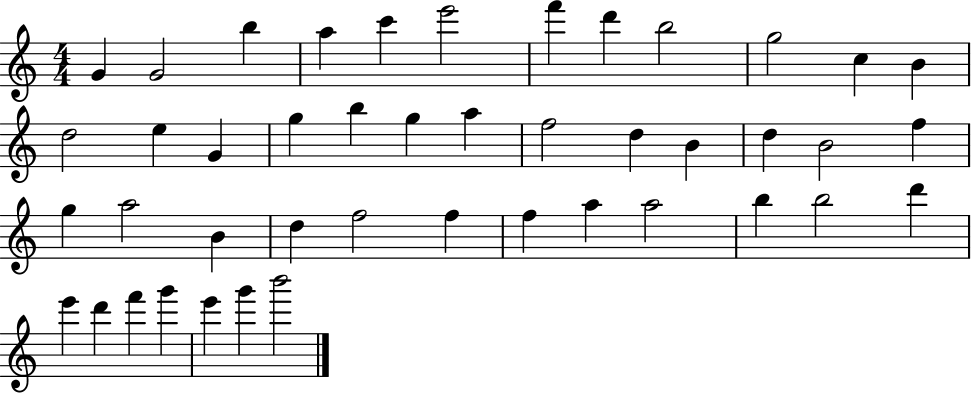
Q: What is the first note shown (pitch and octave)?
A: G4